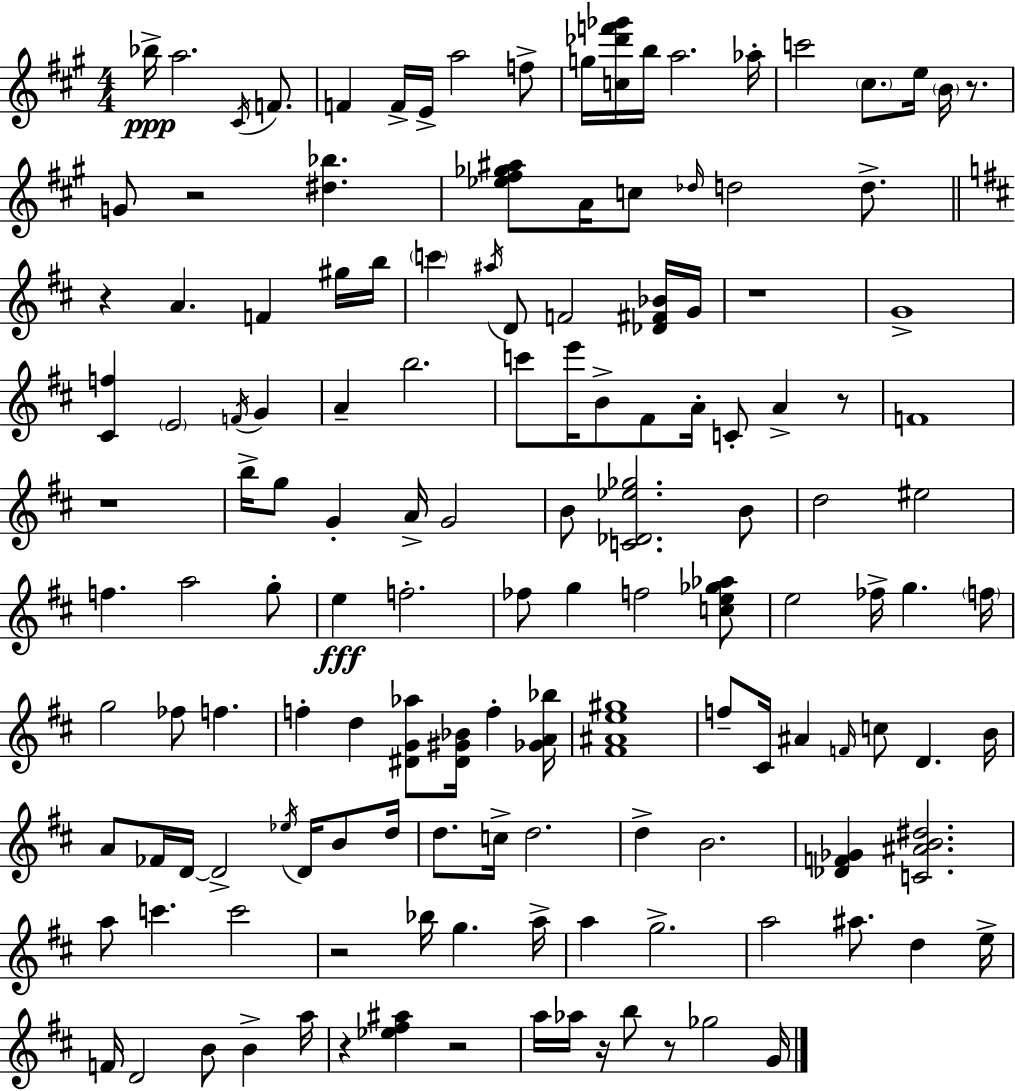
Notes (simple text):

Bb5/s A5/h. {C#4/s} F4/e. F4/q F4/s E4/s A5/h F5/e G5/s [C5,Db6,F6,Gb6]/s B5/s A5/h. Ab5/s C6/h C#5/e. E5/s B4/s R/e. G4/e R/h [D#5,Bb5]/q. [Eb5,F#5,Gb5,A#5]/e A4/s C5/e {Db5/s} D5/h D5/e. R/q A4/q. F4/q G#5/s B5/s C6/q {A#5/s} D4/e F4/h [Db4,F#4,Bb4]/s G4/s R/w G4/w [C#4,F5]/q E4/h {F4/s} G4/q A4/q B5/h. C6/e E6/s B4/e F#4/e A4/s C4/e A4/q R/e F4/w R/w B5/s G5/e G4/q A4/s G4/h B4/e [C4,Db4,Eb5,Gb5]/h. B4/e D5/h E#5/h F5/q. A5/h G5/e E5/q F5/h. Fb5/e G5/q F5/h [C5,E5,Gb5,Ab5]/e E5/h Fb5/s G5/q. F5/s G5/h Fb5/e F5/q. F5/q D5/q [D#4,G4,Ab5]/e [D#4,G#4,Bb4]/s F5/q [Gb4,A4,Bb5]/s [F#4,A#4,E5,G#5]/w F5/e C#4/s A#4/q {F4/s} C5/e D4/q. B4/s A4/e Fb4/s D4/s D4/h {Eb5/s} D4/s B4/e D5/s D5/e. C5/s D5/h. D5/q B4/h. [Db4,F4,Gb4]/q [C4,A#4,B4,D#5]/h. A5/e C6/q. C6/h R/h Bb5/s G5/q. A5/s A5/q G5/h. A5/h A#5/e. D5/q E5/s F4/s D4/h B4/e B4/q A5/s R/q [Eb5,F#5,A#5]/q R/h A5/s Ab5/s R/s B5/e R/e Gb5/h G4/s